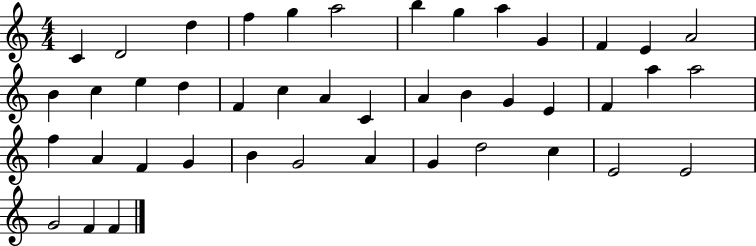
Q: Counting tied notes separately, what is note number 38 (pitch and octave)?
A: C5